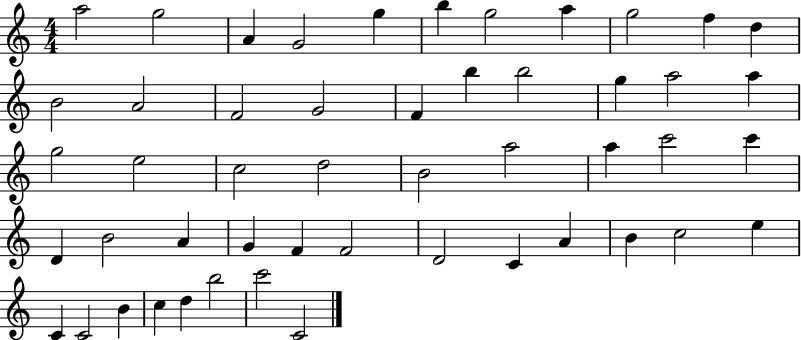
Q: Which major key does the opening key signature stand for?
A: C major